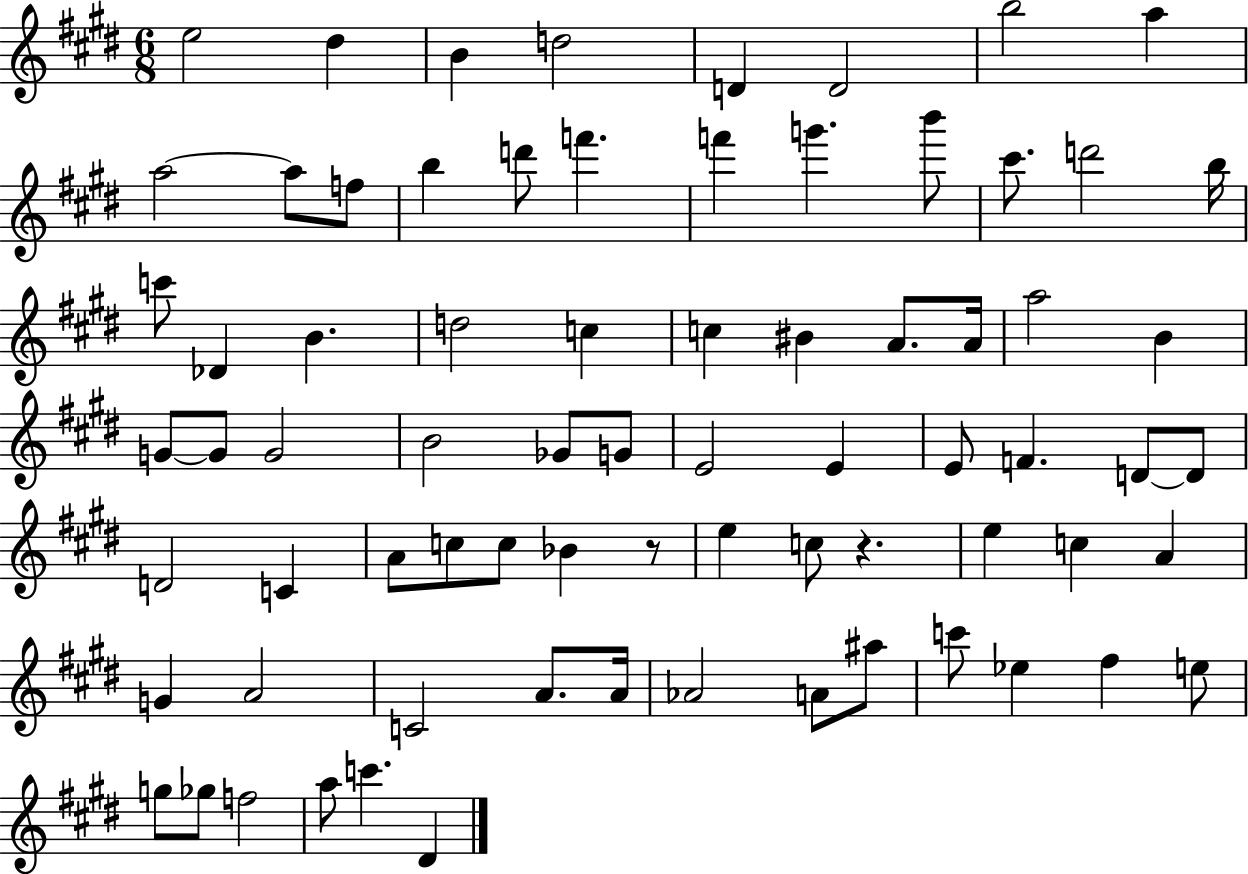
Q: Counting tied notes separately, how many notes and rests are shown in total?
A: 74